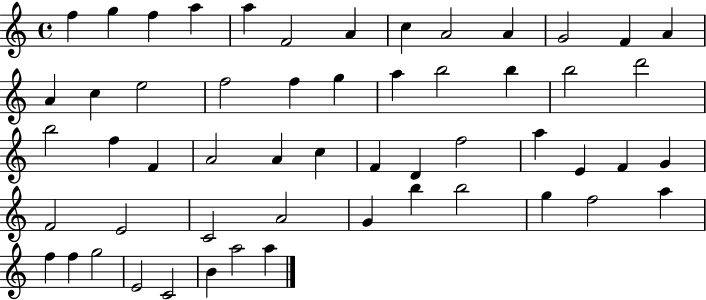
{
  \clef treble
  \time 4/4
  \defaultTimeSignature
  \key c \major
  f''4 g''4 f''4 a''4 | a''4 f'2 a'4 | c''4 a'2 a'4 | g'2 f'4 a'4 | \break a'4 c''4 e''2 | f''2 f''4 g''4 | a''4 b''2 b''4 | b''2 d'''2 | \break b''2 f''4 f'4 | a'2 a'4 c''4 | f'4 d'4 f''2 | a''4 e'4 f'4 g'4 | \break f'2 e'2 | c'2 a'2 | g'4 b''4 b''2 | g''4 f''2 a''4 | \break f''4 f''4 g''2 | e'2 c'2 | b'4 a''2 a''4 | \bar "|."
}